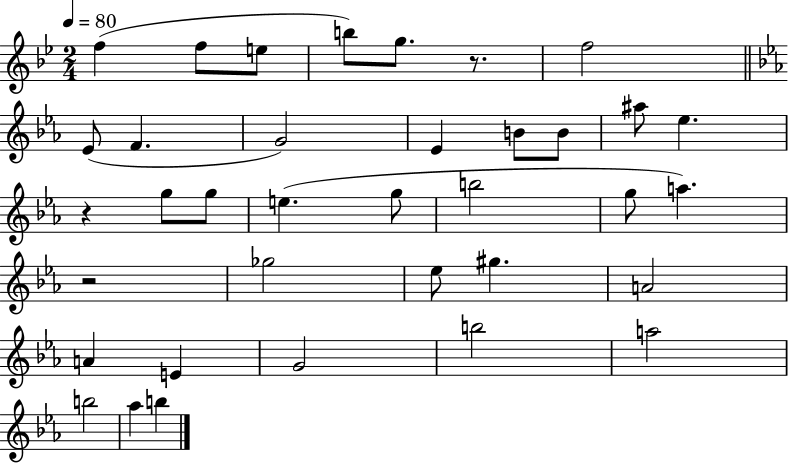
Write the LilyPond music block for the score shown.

{
  \clef treble
  \numericTimeSignature
  \time 2/4
  \key bes \major
  \tempo 4 = 80
  f''4( f''8 e''8 | b''8) g''8. r8. | f''2 | \bar "||" \break \key ees \major ees'8( f'4. | g'2) | ees'4 b'8 b'8 | ais''8 ees''4. | \break r4 g''8 g''8 | e''4.( g''8 | b''2 | g''8 a''4.) | \break r2 | ges''2 | ees''8 gis''4. | a'2 | \break a'4 e'4 | g'2 | b''2 | a''2 | \break b''2 | aes''4 b''4 | \bar "|."
}